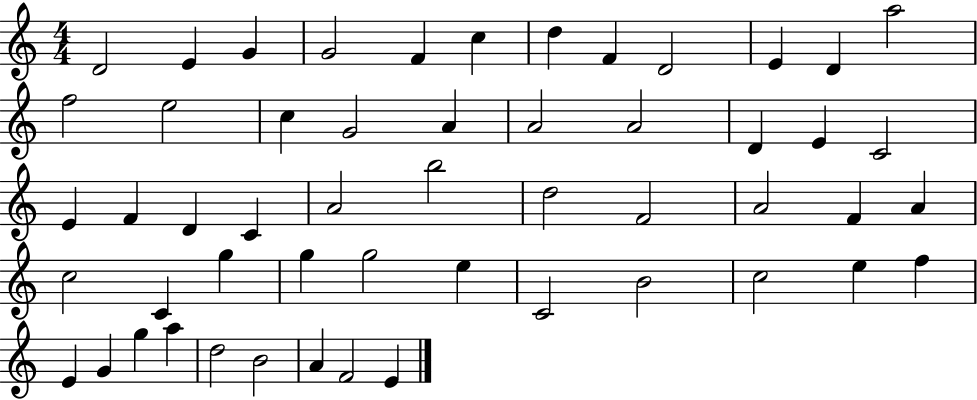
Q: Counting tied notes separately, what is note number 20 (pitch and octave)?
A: D4